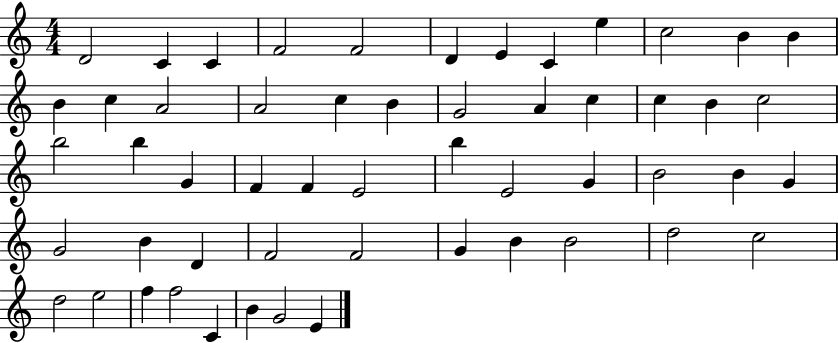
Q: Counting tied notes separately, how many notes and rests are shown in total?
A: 54